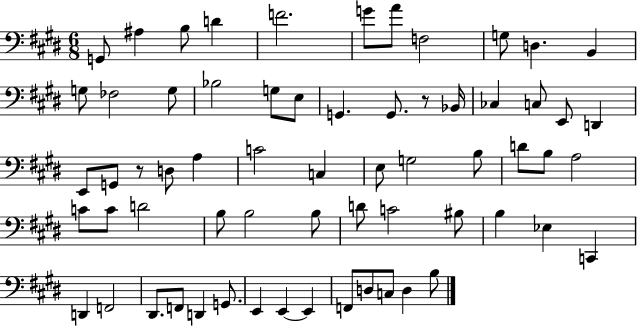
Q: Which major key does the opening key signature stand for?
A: E major